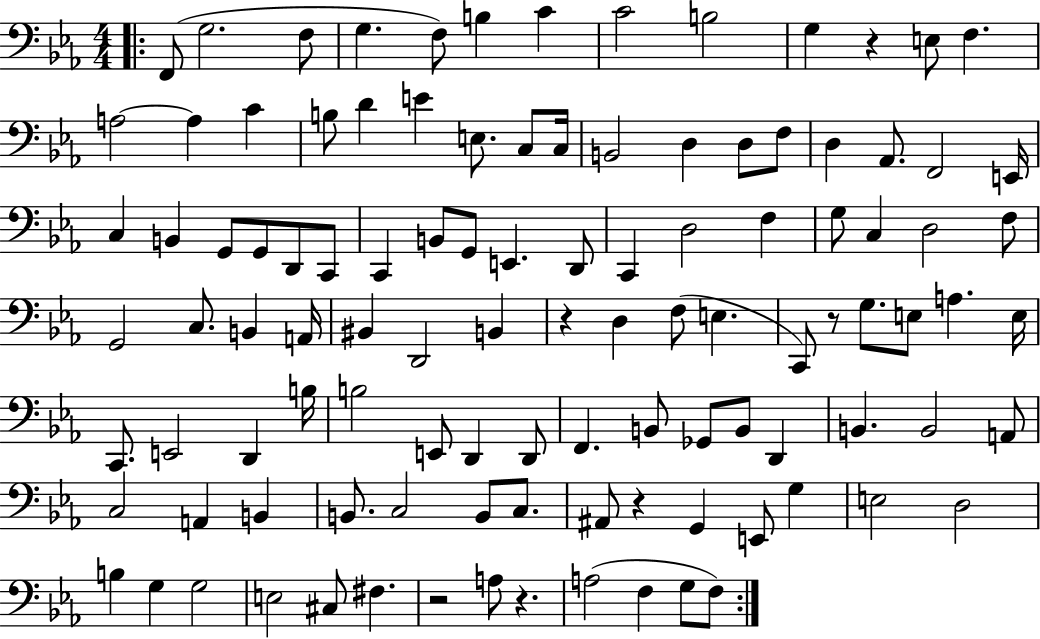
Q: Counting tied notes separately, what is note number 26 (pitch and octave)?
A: D3